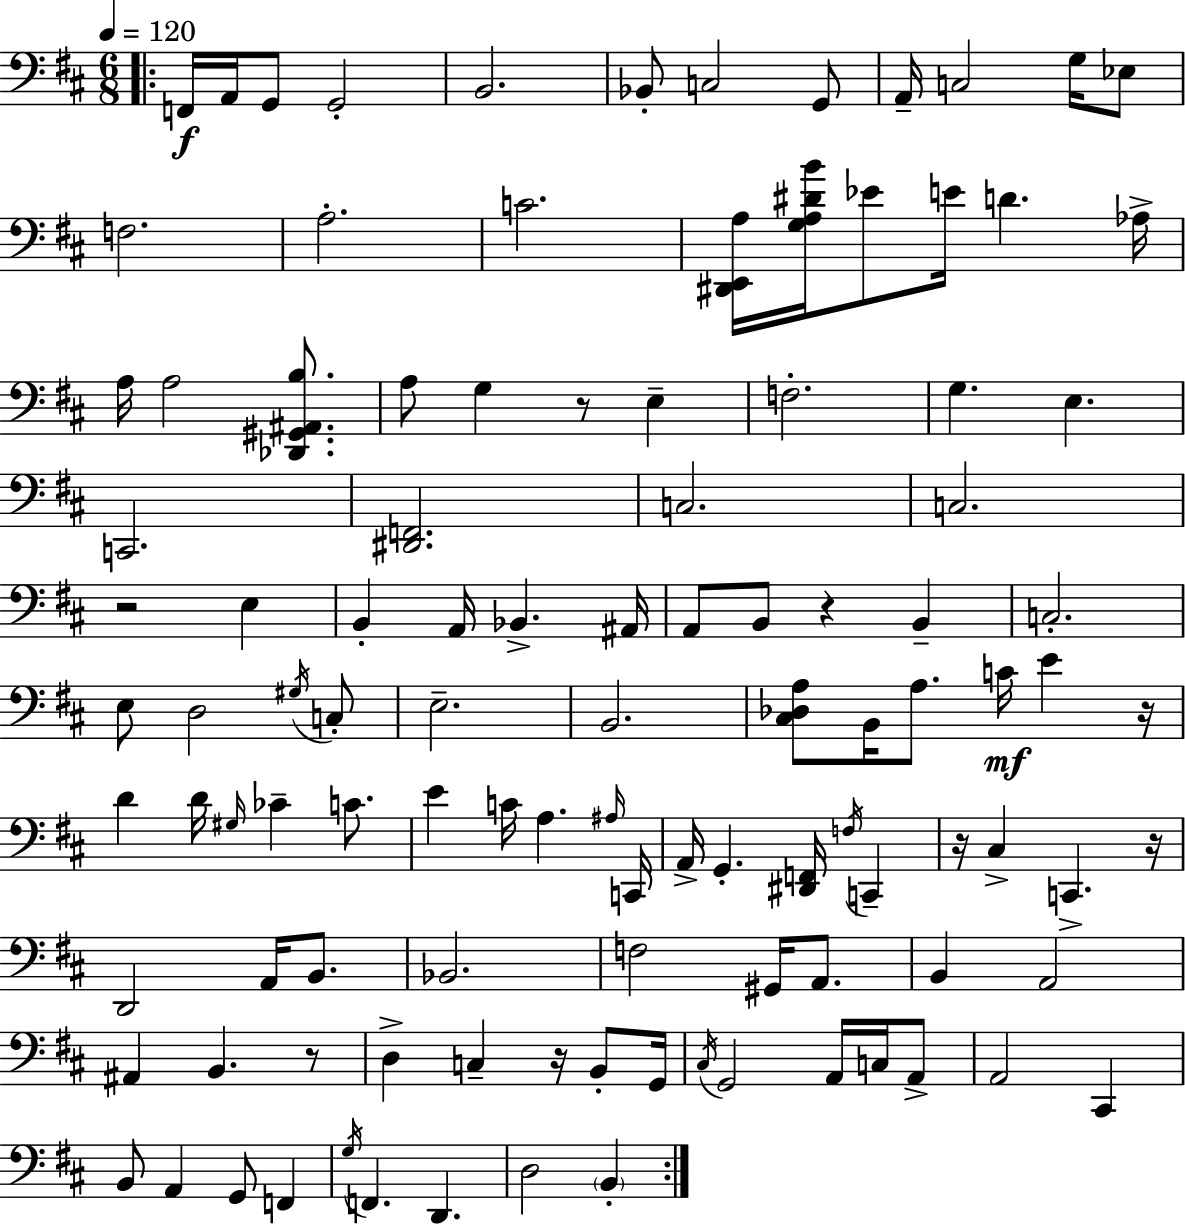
F2/s A2/s G2/e G2/h B2/h. Bb2/e C3/h G2/e A2/s C3/h G3/s Eb3/e F3/h. A3/h. C4/h. [D#2,E2,A3]/s [G3,A3,D#4,B4]/s Eb4/e E4/s D4/q. Ab3/s A3/s A3/h [Db2,G#2,A#2,B3]/e. A3/e G3/q R/e E3/q F3/h. G3/q. E3/q. C2/h. [D#2,F2]/h. C3/h. C3/h. R/h E3/q B2/q A2/s Bb2/q. A#2/s A2/e B2/e R/q B2/q C3/h. E3/e D3/h {G#3/s} C3/e E3/h. B2/h. [C#3,Db3,A3]/e B2/s A3/e. C4/s E4/q R/s D4/q D4/s {G#3/s} Cb4/q C4/e. E4/q C4/s A3/q. {A#3/s} C2/s A2/s G2/q. [D#2,F2]/s {F3/s} C2/q R/s C#3/q C2/q. R/s D2/h A2/s B2/e. Bb2/h. F3/h G#2/s A2/e. B2/q A2/h A#2/q B2/q. R/e D3/q C3/q R/s B2/e G2/s {C#3/s} G2/h A2/s C3/s A2/e A2/h C#2/q B2/e A2/q G2/e F2/q {G3/s} F2/q. D2/q. D3/h B2/q